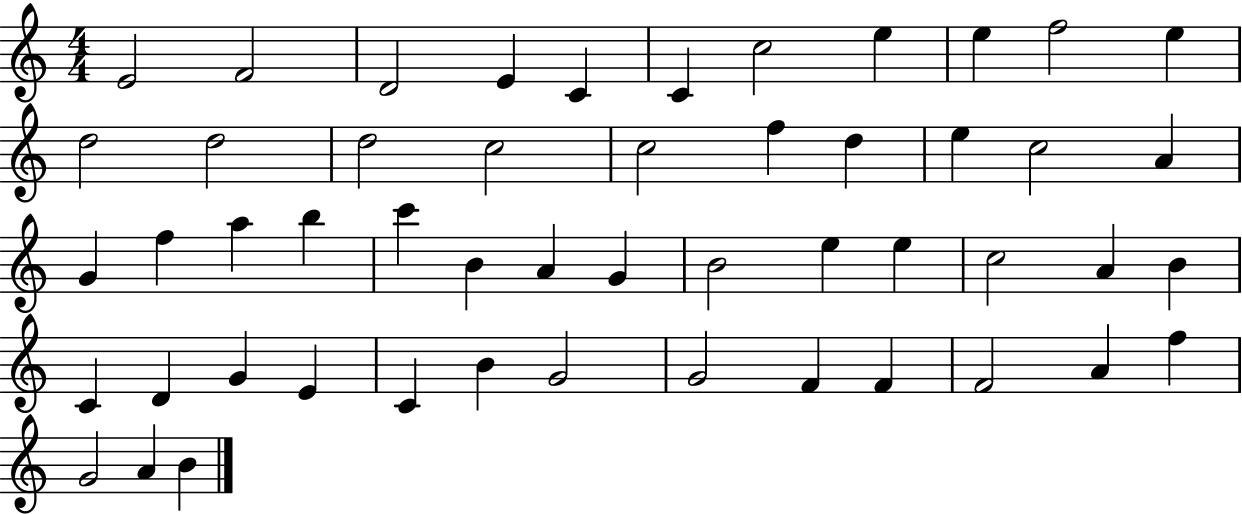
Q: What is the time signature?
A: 4/4